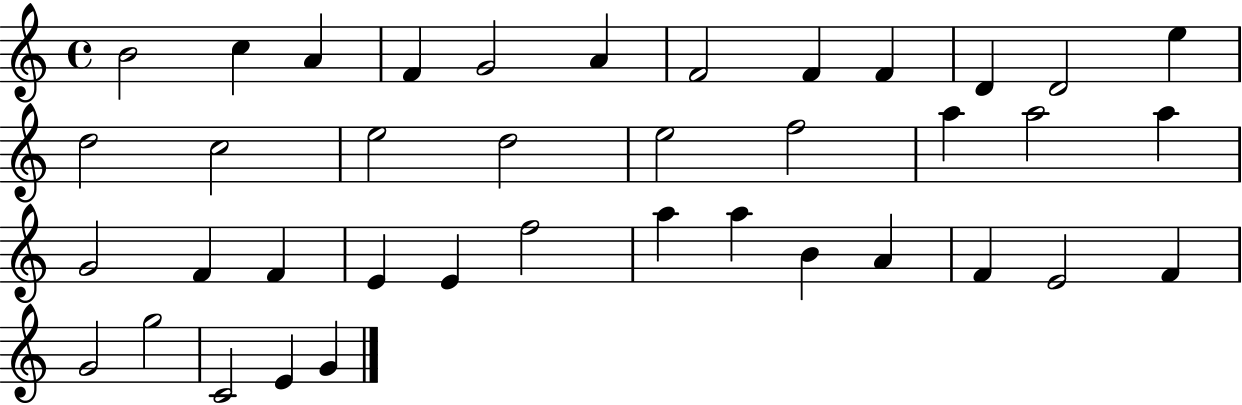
B4/h C5/q A4/q F4/q G4/h A4/q F4/h F4/q F4/q D4/q D4/h E5/q D5/h C5/h E5/h D5/h E5/h F5/h A5/q A5/h A5/q G4/h F4/q F4/q E4/q E4/q F5/h A5/q A5/q B4/q A4/q F4/q E4/h F4/q G4/h G5/h C4/h E4/q G4/q